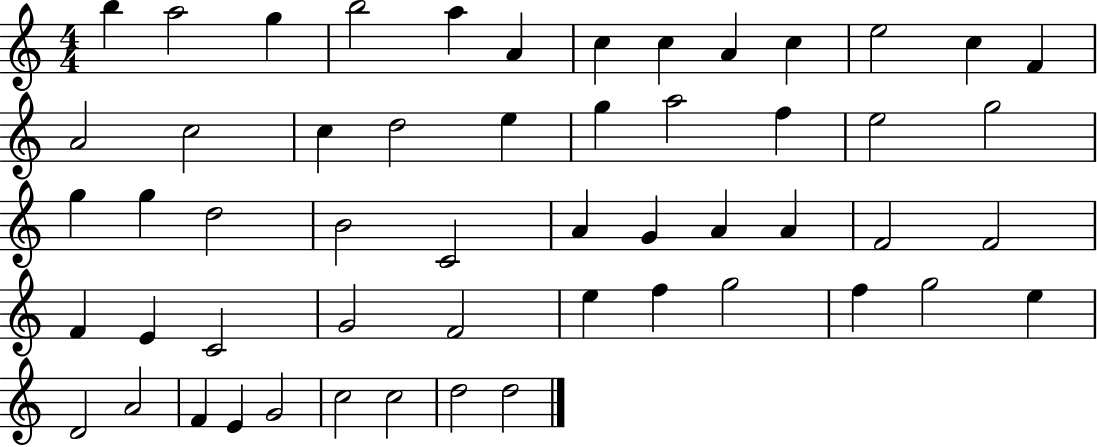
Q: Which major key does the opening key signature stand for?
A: C major